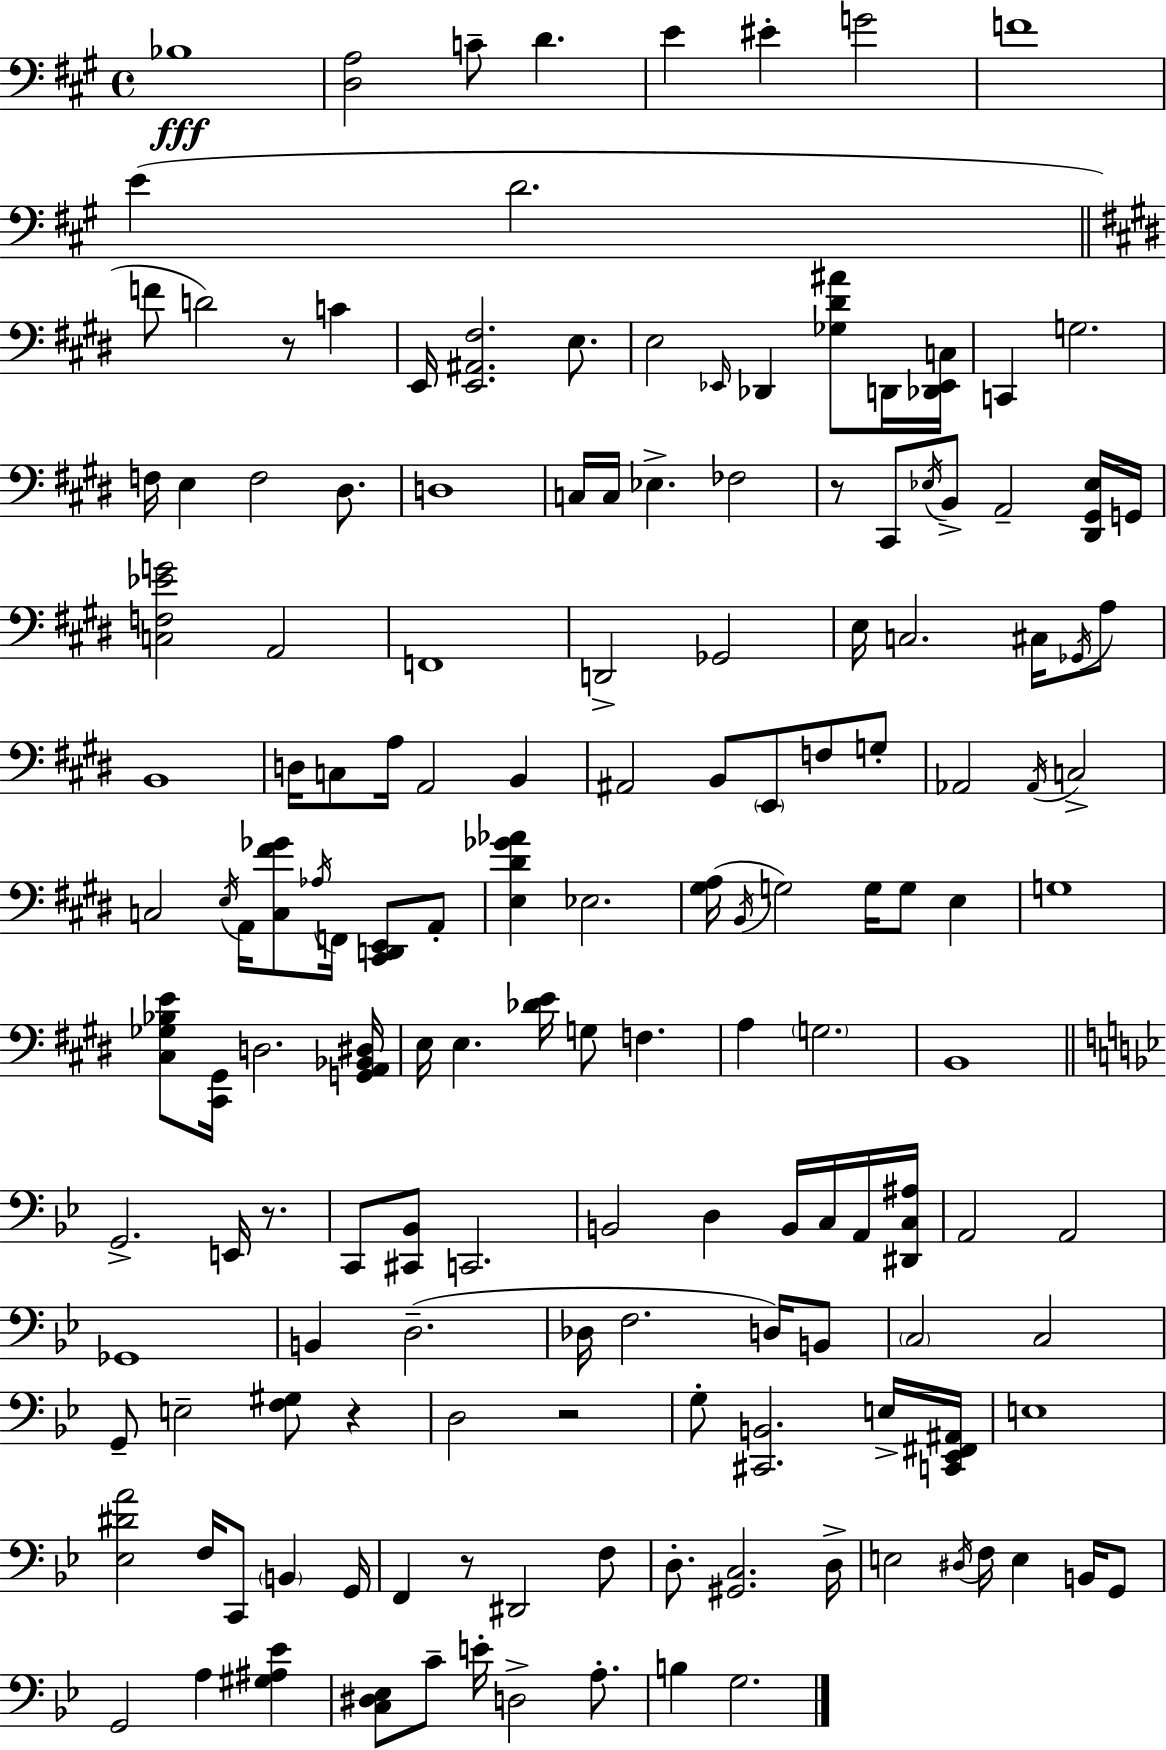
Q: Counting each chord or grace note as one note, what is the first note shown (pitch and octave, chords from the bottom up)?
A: Bb3